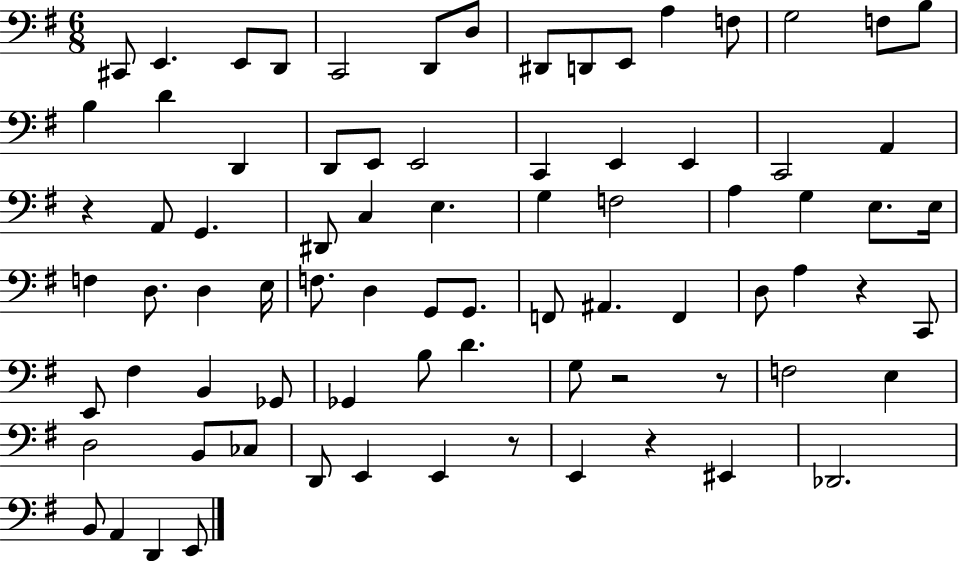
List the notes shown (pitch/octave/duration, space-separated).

C#2/e E2/q. E2/e D2/e C2/h D2/e D3/e D#2/e D2/e E2/e A3/q F3/e G3/h F3/e B3/e B3/q D4/q D2/q D2/e E2/e E2/h C2/q E2/q E2/q C2/h A2/q R/q A2/e G2/q. D#2/e C3/q E3/q. G3/q F3/h A3/q G3/q E3/e. E3/s F3/q D3/e. D3/q E3/s F3/e. D3/q G2/e G2/e. F2/e A#2/q. F2/q D3/e A3/q R/q C2/e E2/e F#3/q B2/q Gb2/e Gb2/q B3/e D4/q. G3/e R/h R/e F3/h E3/q D3/h B2/e Cb3/e D2/e E2/q E2/q R/e E2/q R/q E#2/q Db2/h. B2/e A2/q D2/q E2/e